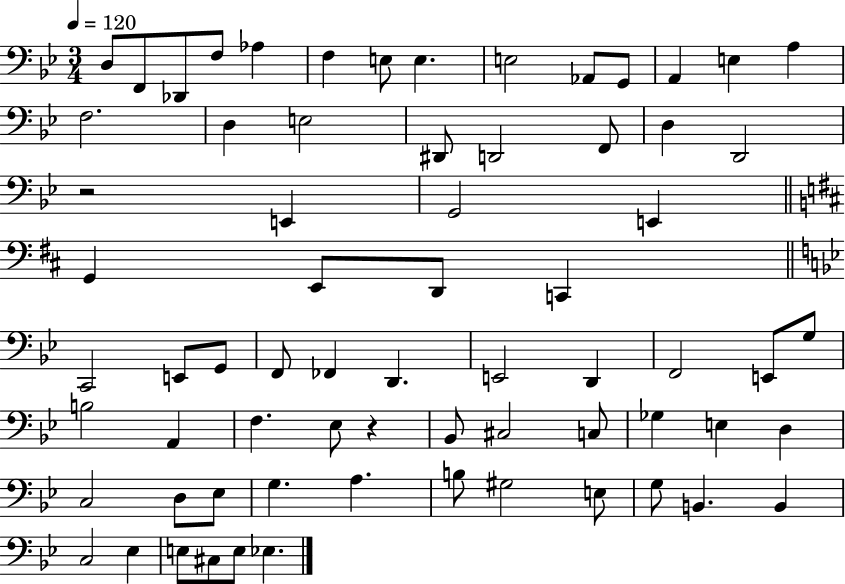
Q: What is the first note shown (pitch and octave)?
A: D3